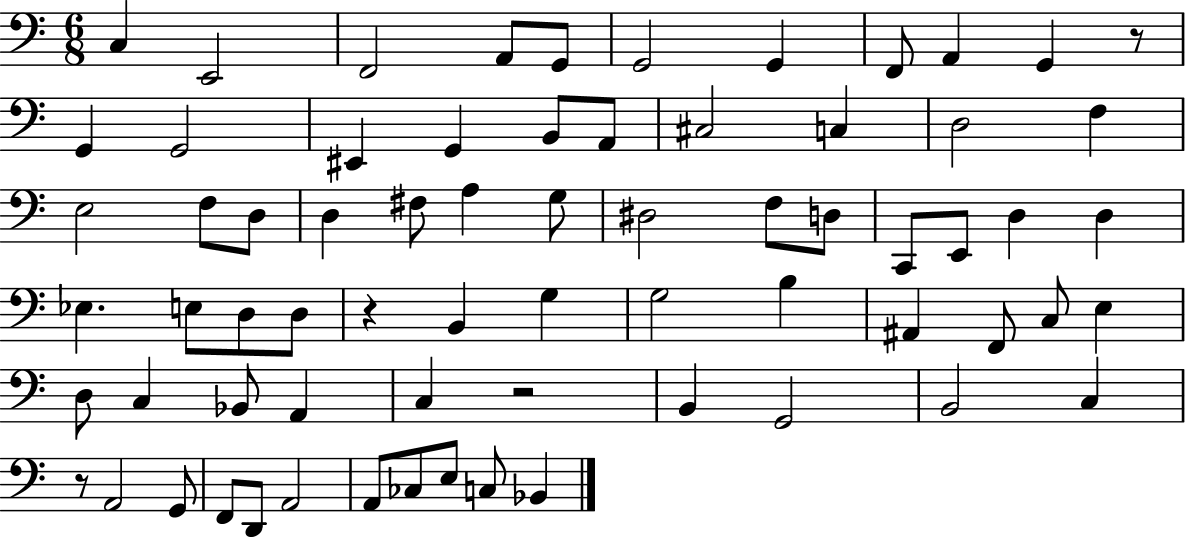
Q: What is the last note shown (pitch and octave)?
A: Bb2